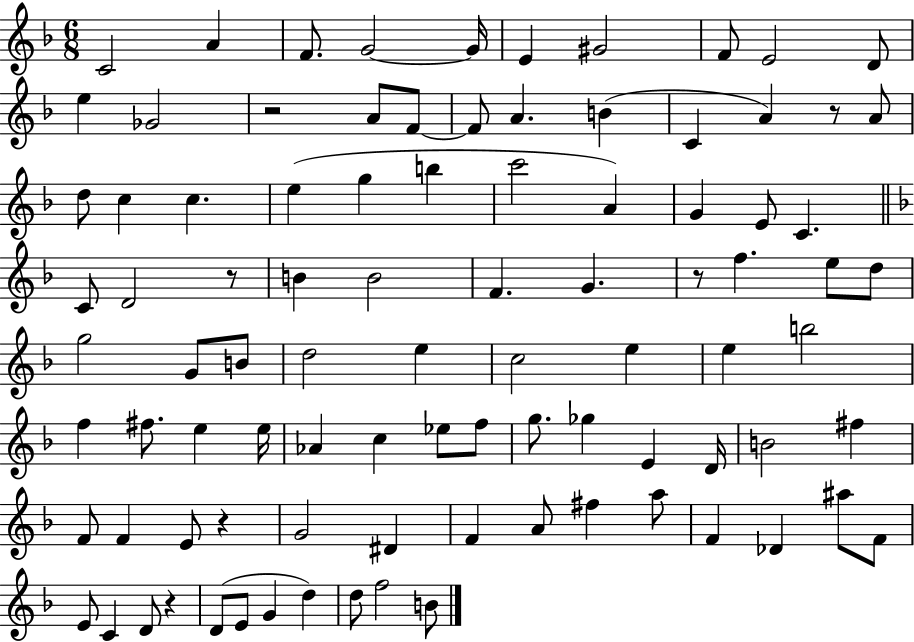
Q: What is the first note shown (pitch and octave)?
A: C4